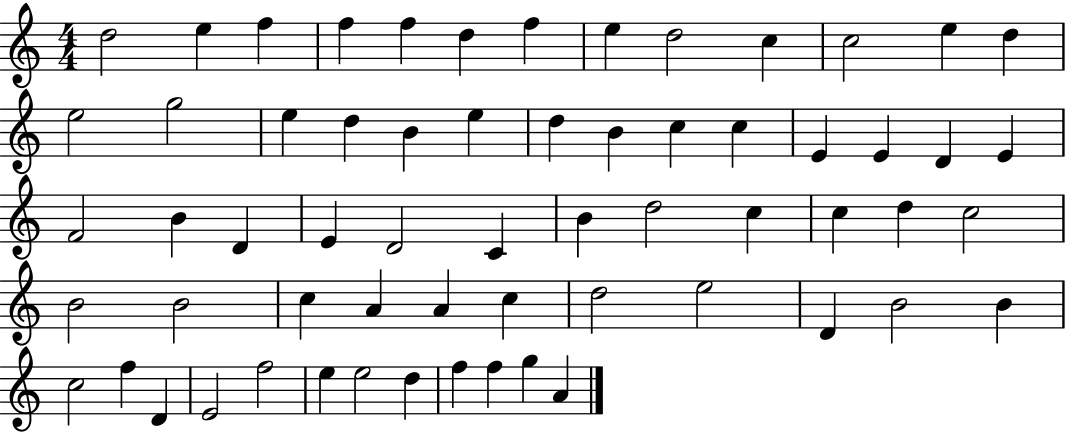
D5/h E5/q F5/q F5/q F5/q D5/q F5/q E5/q D5/h C5/q C5/h E5/q D5/q E5/h G5/h E5/q D5/q B4/q E5/q D5/q B4/q C5/q C5/q E4/q E4/q D4/q E4/q F4/h B4/q D4/q E4/q D4/h C4/q B4/q D5/h C5/q C5/q D5/q C5/h B4/h B4/h C5/q A4/q A4/q C5/q D5/h E5/h D4/q B4/h B4/q C5/h F5/q D4/q E4/h F5/h E5/q E5/h D5/q F5/q F5/q G5/q A4/q